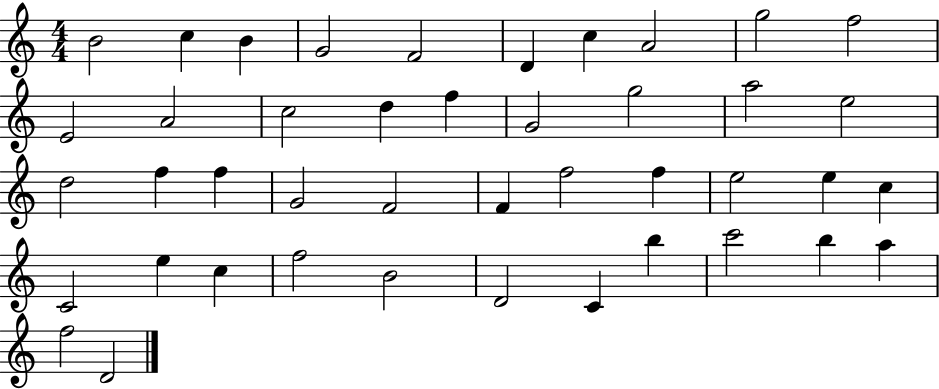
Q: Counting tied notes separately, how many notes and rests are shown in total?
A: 43